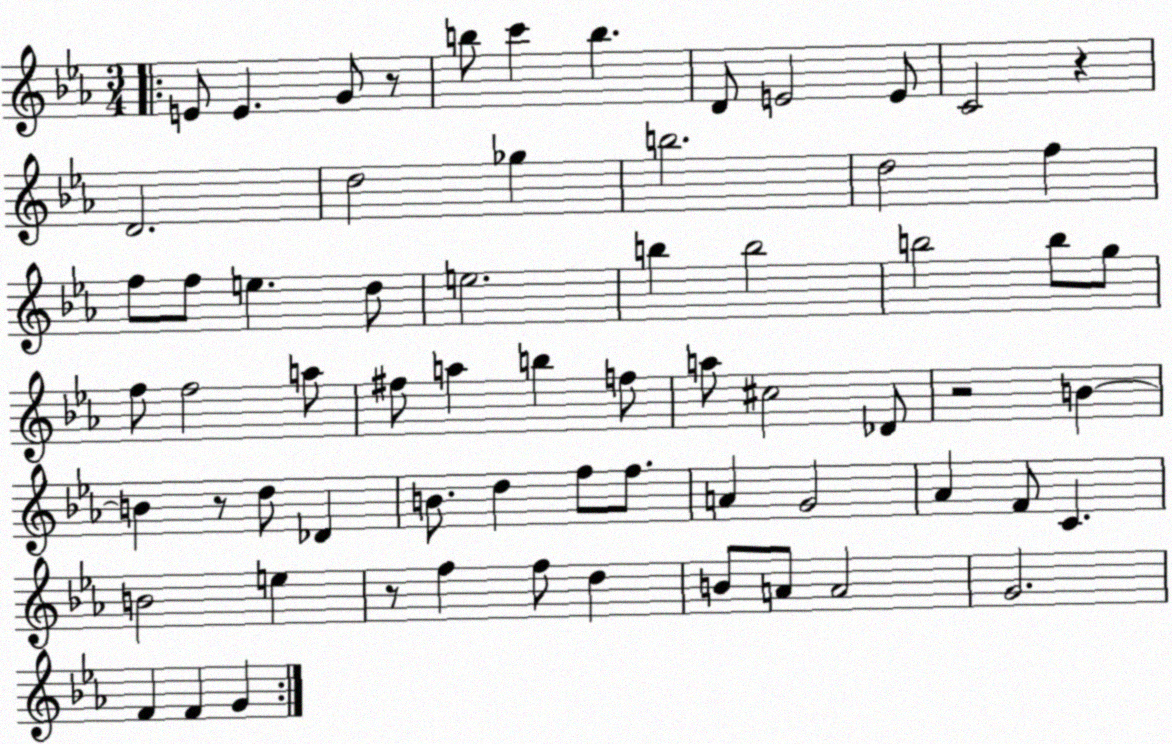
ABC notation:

X:1
T:
M:3/4
L:1/8
K:Eb
|: =E =E3 G z | =b c'2 =b3 | D =E4 =E | C4 z2 |
D6 | d4 _g2 | =b6 | d4 f2 |
f f =e3 d | =e6 | =b2 =b4 | =b4 =b g |
f f4 =a | ^f =a2 =b2 =f | =a ^c4 _D | z4 =B2- |
=B2 z d _D2 | =B3/2 d2 f f3/2 | =A2 G4 | A2 F C3 |
=B4 =e2 | z f2 f d2 | =B =A =A4 | G6 |
F2 F2 G2 :|